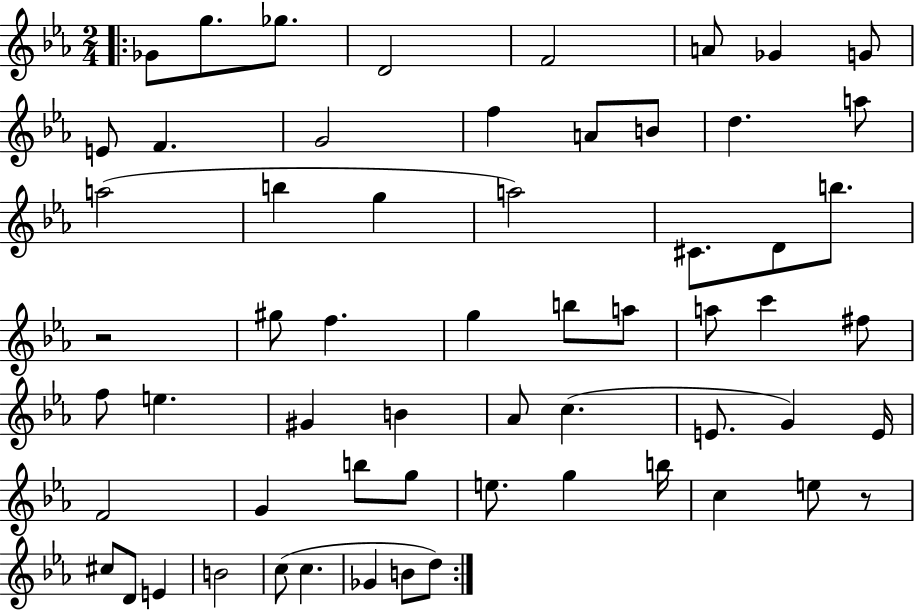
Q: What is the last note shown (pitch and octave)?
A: D5